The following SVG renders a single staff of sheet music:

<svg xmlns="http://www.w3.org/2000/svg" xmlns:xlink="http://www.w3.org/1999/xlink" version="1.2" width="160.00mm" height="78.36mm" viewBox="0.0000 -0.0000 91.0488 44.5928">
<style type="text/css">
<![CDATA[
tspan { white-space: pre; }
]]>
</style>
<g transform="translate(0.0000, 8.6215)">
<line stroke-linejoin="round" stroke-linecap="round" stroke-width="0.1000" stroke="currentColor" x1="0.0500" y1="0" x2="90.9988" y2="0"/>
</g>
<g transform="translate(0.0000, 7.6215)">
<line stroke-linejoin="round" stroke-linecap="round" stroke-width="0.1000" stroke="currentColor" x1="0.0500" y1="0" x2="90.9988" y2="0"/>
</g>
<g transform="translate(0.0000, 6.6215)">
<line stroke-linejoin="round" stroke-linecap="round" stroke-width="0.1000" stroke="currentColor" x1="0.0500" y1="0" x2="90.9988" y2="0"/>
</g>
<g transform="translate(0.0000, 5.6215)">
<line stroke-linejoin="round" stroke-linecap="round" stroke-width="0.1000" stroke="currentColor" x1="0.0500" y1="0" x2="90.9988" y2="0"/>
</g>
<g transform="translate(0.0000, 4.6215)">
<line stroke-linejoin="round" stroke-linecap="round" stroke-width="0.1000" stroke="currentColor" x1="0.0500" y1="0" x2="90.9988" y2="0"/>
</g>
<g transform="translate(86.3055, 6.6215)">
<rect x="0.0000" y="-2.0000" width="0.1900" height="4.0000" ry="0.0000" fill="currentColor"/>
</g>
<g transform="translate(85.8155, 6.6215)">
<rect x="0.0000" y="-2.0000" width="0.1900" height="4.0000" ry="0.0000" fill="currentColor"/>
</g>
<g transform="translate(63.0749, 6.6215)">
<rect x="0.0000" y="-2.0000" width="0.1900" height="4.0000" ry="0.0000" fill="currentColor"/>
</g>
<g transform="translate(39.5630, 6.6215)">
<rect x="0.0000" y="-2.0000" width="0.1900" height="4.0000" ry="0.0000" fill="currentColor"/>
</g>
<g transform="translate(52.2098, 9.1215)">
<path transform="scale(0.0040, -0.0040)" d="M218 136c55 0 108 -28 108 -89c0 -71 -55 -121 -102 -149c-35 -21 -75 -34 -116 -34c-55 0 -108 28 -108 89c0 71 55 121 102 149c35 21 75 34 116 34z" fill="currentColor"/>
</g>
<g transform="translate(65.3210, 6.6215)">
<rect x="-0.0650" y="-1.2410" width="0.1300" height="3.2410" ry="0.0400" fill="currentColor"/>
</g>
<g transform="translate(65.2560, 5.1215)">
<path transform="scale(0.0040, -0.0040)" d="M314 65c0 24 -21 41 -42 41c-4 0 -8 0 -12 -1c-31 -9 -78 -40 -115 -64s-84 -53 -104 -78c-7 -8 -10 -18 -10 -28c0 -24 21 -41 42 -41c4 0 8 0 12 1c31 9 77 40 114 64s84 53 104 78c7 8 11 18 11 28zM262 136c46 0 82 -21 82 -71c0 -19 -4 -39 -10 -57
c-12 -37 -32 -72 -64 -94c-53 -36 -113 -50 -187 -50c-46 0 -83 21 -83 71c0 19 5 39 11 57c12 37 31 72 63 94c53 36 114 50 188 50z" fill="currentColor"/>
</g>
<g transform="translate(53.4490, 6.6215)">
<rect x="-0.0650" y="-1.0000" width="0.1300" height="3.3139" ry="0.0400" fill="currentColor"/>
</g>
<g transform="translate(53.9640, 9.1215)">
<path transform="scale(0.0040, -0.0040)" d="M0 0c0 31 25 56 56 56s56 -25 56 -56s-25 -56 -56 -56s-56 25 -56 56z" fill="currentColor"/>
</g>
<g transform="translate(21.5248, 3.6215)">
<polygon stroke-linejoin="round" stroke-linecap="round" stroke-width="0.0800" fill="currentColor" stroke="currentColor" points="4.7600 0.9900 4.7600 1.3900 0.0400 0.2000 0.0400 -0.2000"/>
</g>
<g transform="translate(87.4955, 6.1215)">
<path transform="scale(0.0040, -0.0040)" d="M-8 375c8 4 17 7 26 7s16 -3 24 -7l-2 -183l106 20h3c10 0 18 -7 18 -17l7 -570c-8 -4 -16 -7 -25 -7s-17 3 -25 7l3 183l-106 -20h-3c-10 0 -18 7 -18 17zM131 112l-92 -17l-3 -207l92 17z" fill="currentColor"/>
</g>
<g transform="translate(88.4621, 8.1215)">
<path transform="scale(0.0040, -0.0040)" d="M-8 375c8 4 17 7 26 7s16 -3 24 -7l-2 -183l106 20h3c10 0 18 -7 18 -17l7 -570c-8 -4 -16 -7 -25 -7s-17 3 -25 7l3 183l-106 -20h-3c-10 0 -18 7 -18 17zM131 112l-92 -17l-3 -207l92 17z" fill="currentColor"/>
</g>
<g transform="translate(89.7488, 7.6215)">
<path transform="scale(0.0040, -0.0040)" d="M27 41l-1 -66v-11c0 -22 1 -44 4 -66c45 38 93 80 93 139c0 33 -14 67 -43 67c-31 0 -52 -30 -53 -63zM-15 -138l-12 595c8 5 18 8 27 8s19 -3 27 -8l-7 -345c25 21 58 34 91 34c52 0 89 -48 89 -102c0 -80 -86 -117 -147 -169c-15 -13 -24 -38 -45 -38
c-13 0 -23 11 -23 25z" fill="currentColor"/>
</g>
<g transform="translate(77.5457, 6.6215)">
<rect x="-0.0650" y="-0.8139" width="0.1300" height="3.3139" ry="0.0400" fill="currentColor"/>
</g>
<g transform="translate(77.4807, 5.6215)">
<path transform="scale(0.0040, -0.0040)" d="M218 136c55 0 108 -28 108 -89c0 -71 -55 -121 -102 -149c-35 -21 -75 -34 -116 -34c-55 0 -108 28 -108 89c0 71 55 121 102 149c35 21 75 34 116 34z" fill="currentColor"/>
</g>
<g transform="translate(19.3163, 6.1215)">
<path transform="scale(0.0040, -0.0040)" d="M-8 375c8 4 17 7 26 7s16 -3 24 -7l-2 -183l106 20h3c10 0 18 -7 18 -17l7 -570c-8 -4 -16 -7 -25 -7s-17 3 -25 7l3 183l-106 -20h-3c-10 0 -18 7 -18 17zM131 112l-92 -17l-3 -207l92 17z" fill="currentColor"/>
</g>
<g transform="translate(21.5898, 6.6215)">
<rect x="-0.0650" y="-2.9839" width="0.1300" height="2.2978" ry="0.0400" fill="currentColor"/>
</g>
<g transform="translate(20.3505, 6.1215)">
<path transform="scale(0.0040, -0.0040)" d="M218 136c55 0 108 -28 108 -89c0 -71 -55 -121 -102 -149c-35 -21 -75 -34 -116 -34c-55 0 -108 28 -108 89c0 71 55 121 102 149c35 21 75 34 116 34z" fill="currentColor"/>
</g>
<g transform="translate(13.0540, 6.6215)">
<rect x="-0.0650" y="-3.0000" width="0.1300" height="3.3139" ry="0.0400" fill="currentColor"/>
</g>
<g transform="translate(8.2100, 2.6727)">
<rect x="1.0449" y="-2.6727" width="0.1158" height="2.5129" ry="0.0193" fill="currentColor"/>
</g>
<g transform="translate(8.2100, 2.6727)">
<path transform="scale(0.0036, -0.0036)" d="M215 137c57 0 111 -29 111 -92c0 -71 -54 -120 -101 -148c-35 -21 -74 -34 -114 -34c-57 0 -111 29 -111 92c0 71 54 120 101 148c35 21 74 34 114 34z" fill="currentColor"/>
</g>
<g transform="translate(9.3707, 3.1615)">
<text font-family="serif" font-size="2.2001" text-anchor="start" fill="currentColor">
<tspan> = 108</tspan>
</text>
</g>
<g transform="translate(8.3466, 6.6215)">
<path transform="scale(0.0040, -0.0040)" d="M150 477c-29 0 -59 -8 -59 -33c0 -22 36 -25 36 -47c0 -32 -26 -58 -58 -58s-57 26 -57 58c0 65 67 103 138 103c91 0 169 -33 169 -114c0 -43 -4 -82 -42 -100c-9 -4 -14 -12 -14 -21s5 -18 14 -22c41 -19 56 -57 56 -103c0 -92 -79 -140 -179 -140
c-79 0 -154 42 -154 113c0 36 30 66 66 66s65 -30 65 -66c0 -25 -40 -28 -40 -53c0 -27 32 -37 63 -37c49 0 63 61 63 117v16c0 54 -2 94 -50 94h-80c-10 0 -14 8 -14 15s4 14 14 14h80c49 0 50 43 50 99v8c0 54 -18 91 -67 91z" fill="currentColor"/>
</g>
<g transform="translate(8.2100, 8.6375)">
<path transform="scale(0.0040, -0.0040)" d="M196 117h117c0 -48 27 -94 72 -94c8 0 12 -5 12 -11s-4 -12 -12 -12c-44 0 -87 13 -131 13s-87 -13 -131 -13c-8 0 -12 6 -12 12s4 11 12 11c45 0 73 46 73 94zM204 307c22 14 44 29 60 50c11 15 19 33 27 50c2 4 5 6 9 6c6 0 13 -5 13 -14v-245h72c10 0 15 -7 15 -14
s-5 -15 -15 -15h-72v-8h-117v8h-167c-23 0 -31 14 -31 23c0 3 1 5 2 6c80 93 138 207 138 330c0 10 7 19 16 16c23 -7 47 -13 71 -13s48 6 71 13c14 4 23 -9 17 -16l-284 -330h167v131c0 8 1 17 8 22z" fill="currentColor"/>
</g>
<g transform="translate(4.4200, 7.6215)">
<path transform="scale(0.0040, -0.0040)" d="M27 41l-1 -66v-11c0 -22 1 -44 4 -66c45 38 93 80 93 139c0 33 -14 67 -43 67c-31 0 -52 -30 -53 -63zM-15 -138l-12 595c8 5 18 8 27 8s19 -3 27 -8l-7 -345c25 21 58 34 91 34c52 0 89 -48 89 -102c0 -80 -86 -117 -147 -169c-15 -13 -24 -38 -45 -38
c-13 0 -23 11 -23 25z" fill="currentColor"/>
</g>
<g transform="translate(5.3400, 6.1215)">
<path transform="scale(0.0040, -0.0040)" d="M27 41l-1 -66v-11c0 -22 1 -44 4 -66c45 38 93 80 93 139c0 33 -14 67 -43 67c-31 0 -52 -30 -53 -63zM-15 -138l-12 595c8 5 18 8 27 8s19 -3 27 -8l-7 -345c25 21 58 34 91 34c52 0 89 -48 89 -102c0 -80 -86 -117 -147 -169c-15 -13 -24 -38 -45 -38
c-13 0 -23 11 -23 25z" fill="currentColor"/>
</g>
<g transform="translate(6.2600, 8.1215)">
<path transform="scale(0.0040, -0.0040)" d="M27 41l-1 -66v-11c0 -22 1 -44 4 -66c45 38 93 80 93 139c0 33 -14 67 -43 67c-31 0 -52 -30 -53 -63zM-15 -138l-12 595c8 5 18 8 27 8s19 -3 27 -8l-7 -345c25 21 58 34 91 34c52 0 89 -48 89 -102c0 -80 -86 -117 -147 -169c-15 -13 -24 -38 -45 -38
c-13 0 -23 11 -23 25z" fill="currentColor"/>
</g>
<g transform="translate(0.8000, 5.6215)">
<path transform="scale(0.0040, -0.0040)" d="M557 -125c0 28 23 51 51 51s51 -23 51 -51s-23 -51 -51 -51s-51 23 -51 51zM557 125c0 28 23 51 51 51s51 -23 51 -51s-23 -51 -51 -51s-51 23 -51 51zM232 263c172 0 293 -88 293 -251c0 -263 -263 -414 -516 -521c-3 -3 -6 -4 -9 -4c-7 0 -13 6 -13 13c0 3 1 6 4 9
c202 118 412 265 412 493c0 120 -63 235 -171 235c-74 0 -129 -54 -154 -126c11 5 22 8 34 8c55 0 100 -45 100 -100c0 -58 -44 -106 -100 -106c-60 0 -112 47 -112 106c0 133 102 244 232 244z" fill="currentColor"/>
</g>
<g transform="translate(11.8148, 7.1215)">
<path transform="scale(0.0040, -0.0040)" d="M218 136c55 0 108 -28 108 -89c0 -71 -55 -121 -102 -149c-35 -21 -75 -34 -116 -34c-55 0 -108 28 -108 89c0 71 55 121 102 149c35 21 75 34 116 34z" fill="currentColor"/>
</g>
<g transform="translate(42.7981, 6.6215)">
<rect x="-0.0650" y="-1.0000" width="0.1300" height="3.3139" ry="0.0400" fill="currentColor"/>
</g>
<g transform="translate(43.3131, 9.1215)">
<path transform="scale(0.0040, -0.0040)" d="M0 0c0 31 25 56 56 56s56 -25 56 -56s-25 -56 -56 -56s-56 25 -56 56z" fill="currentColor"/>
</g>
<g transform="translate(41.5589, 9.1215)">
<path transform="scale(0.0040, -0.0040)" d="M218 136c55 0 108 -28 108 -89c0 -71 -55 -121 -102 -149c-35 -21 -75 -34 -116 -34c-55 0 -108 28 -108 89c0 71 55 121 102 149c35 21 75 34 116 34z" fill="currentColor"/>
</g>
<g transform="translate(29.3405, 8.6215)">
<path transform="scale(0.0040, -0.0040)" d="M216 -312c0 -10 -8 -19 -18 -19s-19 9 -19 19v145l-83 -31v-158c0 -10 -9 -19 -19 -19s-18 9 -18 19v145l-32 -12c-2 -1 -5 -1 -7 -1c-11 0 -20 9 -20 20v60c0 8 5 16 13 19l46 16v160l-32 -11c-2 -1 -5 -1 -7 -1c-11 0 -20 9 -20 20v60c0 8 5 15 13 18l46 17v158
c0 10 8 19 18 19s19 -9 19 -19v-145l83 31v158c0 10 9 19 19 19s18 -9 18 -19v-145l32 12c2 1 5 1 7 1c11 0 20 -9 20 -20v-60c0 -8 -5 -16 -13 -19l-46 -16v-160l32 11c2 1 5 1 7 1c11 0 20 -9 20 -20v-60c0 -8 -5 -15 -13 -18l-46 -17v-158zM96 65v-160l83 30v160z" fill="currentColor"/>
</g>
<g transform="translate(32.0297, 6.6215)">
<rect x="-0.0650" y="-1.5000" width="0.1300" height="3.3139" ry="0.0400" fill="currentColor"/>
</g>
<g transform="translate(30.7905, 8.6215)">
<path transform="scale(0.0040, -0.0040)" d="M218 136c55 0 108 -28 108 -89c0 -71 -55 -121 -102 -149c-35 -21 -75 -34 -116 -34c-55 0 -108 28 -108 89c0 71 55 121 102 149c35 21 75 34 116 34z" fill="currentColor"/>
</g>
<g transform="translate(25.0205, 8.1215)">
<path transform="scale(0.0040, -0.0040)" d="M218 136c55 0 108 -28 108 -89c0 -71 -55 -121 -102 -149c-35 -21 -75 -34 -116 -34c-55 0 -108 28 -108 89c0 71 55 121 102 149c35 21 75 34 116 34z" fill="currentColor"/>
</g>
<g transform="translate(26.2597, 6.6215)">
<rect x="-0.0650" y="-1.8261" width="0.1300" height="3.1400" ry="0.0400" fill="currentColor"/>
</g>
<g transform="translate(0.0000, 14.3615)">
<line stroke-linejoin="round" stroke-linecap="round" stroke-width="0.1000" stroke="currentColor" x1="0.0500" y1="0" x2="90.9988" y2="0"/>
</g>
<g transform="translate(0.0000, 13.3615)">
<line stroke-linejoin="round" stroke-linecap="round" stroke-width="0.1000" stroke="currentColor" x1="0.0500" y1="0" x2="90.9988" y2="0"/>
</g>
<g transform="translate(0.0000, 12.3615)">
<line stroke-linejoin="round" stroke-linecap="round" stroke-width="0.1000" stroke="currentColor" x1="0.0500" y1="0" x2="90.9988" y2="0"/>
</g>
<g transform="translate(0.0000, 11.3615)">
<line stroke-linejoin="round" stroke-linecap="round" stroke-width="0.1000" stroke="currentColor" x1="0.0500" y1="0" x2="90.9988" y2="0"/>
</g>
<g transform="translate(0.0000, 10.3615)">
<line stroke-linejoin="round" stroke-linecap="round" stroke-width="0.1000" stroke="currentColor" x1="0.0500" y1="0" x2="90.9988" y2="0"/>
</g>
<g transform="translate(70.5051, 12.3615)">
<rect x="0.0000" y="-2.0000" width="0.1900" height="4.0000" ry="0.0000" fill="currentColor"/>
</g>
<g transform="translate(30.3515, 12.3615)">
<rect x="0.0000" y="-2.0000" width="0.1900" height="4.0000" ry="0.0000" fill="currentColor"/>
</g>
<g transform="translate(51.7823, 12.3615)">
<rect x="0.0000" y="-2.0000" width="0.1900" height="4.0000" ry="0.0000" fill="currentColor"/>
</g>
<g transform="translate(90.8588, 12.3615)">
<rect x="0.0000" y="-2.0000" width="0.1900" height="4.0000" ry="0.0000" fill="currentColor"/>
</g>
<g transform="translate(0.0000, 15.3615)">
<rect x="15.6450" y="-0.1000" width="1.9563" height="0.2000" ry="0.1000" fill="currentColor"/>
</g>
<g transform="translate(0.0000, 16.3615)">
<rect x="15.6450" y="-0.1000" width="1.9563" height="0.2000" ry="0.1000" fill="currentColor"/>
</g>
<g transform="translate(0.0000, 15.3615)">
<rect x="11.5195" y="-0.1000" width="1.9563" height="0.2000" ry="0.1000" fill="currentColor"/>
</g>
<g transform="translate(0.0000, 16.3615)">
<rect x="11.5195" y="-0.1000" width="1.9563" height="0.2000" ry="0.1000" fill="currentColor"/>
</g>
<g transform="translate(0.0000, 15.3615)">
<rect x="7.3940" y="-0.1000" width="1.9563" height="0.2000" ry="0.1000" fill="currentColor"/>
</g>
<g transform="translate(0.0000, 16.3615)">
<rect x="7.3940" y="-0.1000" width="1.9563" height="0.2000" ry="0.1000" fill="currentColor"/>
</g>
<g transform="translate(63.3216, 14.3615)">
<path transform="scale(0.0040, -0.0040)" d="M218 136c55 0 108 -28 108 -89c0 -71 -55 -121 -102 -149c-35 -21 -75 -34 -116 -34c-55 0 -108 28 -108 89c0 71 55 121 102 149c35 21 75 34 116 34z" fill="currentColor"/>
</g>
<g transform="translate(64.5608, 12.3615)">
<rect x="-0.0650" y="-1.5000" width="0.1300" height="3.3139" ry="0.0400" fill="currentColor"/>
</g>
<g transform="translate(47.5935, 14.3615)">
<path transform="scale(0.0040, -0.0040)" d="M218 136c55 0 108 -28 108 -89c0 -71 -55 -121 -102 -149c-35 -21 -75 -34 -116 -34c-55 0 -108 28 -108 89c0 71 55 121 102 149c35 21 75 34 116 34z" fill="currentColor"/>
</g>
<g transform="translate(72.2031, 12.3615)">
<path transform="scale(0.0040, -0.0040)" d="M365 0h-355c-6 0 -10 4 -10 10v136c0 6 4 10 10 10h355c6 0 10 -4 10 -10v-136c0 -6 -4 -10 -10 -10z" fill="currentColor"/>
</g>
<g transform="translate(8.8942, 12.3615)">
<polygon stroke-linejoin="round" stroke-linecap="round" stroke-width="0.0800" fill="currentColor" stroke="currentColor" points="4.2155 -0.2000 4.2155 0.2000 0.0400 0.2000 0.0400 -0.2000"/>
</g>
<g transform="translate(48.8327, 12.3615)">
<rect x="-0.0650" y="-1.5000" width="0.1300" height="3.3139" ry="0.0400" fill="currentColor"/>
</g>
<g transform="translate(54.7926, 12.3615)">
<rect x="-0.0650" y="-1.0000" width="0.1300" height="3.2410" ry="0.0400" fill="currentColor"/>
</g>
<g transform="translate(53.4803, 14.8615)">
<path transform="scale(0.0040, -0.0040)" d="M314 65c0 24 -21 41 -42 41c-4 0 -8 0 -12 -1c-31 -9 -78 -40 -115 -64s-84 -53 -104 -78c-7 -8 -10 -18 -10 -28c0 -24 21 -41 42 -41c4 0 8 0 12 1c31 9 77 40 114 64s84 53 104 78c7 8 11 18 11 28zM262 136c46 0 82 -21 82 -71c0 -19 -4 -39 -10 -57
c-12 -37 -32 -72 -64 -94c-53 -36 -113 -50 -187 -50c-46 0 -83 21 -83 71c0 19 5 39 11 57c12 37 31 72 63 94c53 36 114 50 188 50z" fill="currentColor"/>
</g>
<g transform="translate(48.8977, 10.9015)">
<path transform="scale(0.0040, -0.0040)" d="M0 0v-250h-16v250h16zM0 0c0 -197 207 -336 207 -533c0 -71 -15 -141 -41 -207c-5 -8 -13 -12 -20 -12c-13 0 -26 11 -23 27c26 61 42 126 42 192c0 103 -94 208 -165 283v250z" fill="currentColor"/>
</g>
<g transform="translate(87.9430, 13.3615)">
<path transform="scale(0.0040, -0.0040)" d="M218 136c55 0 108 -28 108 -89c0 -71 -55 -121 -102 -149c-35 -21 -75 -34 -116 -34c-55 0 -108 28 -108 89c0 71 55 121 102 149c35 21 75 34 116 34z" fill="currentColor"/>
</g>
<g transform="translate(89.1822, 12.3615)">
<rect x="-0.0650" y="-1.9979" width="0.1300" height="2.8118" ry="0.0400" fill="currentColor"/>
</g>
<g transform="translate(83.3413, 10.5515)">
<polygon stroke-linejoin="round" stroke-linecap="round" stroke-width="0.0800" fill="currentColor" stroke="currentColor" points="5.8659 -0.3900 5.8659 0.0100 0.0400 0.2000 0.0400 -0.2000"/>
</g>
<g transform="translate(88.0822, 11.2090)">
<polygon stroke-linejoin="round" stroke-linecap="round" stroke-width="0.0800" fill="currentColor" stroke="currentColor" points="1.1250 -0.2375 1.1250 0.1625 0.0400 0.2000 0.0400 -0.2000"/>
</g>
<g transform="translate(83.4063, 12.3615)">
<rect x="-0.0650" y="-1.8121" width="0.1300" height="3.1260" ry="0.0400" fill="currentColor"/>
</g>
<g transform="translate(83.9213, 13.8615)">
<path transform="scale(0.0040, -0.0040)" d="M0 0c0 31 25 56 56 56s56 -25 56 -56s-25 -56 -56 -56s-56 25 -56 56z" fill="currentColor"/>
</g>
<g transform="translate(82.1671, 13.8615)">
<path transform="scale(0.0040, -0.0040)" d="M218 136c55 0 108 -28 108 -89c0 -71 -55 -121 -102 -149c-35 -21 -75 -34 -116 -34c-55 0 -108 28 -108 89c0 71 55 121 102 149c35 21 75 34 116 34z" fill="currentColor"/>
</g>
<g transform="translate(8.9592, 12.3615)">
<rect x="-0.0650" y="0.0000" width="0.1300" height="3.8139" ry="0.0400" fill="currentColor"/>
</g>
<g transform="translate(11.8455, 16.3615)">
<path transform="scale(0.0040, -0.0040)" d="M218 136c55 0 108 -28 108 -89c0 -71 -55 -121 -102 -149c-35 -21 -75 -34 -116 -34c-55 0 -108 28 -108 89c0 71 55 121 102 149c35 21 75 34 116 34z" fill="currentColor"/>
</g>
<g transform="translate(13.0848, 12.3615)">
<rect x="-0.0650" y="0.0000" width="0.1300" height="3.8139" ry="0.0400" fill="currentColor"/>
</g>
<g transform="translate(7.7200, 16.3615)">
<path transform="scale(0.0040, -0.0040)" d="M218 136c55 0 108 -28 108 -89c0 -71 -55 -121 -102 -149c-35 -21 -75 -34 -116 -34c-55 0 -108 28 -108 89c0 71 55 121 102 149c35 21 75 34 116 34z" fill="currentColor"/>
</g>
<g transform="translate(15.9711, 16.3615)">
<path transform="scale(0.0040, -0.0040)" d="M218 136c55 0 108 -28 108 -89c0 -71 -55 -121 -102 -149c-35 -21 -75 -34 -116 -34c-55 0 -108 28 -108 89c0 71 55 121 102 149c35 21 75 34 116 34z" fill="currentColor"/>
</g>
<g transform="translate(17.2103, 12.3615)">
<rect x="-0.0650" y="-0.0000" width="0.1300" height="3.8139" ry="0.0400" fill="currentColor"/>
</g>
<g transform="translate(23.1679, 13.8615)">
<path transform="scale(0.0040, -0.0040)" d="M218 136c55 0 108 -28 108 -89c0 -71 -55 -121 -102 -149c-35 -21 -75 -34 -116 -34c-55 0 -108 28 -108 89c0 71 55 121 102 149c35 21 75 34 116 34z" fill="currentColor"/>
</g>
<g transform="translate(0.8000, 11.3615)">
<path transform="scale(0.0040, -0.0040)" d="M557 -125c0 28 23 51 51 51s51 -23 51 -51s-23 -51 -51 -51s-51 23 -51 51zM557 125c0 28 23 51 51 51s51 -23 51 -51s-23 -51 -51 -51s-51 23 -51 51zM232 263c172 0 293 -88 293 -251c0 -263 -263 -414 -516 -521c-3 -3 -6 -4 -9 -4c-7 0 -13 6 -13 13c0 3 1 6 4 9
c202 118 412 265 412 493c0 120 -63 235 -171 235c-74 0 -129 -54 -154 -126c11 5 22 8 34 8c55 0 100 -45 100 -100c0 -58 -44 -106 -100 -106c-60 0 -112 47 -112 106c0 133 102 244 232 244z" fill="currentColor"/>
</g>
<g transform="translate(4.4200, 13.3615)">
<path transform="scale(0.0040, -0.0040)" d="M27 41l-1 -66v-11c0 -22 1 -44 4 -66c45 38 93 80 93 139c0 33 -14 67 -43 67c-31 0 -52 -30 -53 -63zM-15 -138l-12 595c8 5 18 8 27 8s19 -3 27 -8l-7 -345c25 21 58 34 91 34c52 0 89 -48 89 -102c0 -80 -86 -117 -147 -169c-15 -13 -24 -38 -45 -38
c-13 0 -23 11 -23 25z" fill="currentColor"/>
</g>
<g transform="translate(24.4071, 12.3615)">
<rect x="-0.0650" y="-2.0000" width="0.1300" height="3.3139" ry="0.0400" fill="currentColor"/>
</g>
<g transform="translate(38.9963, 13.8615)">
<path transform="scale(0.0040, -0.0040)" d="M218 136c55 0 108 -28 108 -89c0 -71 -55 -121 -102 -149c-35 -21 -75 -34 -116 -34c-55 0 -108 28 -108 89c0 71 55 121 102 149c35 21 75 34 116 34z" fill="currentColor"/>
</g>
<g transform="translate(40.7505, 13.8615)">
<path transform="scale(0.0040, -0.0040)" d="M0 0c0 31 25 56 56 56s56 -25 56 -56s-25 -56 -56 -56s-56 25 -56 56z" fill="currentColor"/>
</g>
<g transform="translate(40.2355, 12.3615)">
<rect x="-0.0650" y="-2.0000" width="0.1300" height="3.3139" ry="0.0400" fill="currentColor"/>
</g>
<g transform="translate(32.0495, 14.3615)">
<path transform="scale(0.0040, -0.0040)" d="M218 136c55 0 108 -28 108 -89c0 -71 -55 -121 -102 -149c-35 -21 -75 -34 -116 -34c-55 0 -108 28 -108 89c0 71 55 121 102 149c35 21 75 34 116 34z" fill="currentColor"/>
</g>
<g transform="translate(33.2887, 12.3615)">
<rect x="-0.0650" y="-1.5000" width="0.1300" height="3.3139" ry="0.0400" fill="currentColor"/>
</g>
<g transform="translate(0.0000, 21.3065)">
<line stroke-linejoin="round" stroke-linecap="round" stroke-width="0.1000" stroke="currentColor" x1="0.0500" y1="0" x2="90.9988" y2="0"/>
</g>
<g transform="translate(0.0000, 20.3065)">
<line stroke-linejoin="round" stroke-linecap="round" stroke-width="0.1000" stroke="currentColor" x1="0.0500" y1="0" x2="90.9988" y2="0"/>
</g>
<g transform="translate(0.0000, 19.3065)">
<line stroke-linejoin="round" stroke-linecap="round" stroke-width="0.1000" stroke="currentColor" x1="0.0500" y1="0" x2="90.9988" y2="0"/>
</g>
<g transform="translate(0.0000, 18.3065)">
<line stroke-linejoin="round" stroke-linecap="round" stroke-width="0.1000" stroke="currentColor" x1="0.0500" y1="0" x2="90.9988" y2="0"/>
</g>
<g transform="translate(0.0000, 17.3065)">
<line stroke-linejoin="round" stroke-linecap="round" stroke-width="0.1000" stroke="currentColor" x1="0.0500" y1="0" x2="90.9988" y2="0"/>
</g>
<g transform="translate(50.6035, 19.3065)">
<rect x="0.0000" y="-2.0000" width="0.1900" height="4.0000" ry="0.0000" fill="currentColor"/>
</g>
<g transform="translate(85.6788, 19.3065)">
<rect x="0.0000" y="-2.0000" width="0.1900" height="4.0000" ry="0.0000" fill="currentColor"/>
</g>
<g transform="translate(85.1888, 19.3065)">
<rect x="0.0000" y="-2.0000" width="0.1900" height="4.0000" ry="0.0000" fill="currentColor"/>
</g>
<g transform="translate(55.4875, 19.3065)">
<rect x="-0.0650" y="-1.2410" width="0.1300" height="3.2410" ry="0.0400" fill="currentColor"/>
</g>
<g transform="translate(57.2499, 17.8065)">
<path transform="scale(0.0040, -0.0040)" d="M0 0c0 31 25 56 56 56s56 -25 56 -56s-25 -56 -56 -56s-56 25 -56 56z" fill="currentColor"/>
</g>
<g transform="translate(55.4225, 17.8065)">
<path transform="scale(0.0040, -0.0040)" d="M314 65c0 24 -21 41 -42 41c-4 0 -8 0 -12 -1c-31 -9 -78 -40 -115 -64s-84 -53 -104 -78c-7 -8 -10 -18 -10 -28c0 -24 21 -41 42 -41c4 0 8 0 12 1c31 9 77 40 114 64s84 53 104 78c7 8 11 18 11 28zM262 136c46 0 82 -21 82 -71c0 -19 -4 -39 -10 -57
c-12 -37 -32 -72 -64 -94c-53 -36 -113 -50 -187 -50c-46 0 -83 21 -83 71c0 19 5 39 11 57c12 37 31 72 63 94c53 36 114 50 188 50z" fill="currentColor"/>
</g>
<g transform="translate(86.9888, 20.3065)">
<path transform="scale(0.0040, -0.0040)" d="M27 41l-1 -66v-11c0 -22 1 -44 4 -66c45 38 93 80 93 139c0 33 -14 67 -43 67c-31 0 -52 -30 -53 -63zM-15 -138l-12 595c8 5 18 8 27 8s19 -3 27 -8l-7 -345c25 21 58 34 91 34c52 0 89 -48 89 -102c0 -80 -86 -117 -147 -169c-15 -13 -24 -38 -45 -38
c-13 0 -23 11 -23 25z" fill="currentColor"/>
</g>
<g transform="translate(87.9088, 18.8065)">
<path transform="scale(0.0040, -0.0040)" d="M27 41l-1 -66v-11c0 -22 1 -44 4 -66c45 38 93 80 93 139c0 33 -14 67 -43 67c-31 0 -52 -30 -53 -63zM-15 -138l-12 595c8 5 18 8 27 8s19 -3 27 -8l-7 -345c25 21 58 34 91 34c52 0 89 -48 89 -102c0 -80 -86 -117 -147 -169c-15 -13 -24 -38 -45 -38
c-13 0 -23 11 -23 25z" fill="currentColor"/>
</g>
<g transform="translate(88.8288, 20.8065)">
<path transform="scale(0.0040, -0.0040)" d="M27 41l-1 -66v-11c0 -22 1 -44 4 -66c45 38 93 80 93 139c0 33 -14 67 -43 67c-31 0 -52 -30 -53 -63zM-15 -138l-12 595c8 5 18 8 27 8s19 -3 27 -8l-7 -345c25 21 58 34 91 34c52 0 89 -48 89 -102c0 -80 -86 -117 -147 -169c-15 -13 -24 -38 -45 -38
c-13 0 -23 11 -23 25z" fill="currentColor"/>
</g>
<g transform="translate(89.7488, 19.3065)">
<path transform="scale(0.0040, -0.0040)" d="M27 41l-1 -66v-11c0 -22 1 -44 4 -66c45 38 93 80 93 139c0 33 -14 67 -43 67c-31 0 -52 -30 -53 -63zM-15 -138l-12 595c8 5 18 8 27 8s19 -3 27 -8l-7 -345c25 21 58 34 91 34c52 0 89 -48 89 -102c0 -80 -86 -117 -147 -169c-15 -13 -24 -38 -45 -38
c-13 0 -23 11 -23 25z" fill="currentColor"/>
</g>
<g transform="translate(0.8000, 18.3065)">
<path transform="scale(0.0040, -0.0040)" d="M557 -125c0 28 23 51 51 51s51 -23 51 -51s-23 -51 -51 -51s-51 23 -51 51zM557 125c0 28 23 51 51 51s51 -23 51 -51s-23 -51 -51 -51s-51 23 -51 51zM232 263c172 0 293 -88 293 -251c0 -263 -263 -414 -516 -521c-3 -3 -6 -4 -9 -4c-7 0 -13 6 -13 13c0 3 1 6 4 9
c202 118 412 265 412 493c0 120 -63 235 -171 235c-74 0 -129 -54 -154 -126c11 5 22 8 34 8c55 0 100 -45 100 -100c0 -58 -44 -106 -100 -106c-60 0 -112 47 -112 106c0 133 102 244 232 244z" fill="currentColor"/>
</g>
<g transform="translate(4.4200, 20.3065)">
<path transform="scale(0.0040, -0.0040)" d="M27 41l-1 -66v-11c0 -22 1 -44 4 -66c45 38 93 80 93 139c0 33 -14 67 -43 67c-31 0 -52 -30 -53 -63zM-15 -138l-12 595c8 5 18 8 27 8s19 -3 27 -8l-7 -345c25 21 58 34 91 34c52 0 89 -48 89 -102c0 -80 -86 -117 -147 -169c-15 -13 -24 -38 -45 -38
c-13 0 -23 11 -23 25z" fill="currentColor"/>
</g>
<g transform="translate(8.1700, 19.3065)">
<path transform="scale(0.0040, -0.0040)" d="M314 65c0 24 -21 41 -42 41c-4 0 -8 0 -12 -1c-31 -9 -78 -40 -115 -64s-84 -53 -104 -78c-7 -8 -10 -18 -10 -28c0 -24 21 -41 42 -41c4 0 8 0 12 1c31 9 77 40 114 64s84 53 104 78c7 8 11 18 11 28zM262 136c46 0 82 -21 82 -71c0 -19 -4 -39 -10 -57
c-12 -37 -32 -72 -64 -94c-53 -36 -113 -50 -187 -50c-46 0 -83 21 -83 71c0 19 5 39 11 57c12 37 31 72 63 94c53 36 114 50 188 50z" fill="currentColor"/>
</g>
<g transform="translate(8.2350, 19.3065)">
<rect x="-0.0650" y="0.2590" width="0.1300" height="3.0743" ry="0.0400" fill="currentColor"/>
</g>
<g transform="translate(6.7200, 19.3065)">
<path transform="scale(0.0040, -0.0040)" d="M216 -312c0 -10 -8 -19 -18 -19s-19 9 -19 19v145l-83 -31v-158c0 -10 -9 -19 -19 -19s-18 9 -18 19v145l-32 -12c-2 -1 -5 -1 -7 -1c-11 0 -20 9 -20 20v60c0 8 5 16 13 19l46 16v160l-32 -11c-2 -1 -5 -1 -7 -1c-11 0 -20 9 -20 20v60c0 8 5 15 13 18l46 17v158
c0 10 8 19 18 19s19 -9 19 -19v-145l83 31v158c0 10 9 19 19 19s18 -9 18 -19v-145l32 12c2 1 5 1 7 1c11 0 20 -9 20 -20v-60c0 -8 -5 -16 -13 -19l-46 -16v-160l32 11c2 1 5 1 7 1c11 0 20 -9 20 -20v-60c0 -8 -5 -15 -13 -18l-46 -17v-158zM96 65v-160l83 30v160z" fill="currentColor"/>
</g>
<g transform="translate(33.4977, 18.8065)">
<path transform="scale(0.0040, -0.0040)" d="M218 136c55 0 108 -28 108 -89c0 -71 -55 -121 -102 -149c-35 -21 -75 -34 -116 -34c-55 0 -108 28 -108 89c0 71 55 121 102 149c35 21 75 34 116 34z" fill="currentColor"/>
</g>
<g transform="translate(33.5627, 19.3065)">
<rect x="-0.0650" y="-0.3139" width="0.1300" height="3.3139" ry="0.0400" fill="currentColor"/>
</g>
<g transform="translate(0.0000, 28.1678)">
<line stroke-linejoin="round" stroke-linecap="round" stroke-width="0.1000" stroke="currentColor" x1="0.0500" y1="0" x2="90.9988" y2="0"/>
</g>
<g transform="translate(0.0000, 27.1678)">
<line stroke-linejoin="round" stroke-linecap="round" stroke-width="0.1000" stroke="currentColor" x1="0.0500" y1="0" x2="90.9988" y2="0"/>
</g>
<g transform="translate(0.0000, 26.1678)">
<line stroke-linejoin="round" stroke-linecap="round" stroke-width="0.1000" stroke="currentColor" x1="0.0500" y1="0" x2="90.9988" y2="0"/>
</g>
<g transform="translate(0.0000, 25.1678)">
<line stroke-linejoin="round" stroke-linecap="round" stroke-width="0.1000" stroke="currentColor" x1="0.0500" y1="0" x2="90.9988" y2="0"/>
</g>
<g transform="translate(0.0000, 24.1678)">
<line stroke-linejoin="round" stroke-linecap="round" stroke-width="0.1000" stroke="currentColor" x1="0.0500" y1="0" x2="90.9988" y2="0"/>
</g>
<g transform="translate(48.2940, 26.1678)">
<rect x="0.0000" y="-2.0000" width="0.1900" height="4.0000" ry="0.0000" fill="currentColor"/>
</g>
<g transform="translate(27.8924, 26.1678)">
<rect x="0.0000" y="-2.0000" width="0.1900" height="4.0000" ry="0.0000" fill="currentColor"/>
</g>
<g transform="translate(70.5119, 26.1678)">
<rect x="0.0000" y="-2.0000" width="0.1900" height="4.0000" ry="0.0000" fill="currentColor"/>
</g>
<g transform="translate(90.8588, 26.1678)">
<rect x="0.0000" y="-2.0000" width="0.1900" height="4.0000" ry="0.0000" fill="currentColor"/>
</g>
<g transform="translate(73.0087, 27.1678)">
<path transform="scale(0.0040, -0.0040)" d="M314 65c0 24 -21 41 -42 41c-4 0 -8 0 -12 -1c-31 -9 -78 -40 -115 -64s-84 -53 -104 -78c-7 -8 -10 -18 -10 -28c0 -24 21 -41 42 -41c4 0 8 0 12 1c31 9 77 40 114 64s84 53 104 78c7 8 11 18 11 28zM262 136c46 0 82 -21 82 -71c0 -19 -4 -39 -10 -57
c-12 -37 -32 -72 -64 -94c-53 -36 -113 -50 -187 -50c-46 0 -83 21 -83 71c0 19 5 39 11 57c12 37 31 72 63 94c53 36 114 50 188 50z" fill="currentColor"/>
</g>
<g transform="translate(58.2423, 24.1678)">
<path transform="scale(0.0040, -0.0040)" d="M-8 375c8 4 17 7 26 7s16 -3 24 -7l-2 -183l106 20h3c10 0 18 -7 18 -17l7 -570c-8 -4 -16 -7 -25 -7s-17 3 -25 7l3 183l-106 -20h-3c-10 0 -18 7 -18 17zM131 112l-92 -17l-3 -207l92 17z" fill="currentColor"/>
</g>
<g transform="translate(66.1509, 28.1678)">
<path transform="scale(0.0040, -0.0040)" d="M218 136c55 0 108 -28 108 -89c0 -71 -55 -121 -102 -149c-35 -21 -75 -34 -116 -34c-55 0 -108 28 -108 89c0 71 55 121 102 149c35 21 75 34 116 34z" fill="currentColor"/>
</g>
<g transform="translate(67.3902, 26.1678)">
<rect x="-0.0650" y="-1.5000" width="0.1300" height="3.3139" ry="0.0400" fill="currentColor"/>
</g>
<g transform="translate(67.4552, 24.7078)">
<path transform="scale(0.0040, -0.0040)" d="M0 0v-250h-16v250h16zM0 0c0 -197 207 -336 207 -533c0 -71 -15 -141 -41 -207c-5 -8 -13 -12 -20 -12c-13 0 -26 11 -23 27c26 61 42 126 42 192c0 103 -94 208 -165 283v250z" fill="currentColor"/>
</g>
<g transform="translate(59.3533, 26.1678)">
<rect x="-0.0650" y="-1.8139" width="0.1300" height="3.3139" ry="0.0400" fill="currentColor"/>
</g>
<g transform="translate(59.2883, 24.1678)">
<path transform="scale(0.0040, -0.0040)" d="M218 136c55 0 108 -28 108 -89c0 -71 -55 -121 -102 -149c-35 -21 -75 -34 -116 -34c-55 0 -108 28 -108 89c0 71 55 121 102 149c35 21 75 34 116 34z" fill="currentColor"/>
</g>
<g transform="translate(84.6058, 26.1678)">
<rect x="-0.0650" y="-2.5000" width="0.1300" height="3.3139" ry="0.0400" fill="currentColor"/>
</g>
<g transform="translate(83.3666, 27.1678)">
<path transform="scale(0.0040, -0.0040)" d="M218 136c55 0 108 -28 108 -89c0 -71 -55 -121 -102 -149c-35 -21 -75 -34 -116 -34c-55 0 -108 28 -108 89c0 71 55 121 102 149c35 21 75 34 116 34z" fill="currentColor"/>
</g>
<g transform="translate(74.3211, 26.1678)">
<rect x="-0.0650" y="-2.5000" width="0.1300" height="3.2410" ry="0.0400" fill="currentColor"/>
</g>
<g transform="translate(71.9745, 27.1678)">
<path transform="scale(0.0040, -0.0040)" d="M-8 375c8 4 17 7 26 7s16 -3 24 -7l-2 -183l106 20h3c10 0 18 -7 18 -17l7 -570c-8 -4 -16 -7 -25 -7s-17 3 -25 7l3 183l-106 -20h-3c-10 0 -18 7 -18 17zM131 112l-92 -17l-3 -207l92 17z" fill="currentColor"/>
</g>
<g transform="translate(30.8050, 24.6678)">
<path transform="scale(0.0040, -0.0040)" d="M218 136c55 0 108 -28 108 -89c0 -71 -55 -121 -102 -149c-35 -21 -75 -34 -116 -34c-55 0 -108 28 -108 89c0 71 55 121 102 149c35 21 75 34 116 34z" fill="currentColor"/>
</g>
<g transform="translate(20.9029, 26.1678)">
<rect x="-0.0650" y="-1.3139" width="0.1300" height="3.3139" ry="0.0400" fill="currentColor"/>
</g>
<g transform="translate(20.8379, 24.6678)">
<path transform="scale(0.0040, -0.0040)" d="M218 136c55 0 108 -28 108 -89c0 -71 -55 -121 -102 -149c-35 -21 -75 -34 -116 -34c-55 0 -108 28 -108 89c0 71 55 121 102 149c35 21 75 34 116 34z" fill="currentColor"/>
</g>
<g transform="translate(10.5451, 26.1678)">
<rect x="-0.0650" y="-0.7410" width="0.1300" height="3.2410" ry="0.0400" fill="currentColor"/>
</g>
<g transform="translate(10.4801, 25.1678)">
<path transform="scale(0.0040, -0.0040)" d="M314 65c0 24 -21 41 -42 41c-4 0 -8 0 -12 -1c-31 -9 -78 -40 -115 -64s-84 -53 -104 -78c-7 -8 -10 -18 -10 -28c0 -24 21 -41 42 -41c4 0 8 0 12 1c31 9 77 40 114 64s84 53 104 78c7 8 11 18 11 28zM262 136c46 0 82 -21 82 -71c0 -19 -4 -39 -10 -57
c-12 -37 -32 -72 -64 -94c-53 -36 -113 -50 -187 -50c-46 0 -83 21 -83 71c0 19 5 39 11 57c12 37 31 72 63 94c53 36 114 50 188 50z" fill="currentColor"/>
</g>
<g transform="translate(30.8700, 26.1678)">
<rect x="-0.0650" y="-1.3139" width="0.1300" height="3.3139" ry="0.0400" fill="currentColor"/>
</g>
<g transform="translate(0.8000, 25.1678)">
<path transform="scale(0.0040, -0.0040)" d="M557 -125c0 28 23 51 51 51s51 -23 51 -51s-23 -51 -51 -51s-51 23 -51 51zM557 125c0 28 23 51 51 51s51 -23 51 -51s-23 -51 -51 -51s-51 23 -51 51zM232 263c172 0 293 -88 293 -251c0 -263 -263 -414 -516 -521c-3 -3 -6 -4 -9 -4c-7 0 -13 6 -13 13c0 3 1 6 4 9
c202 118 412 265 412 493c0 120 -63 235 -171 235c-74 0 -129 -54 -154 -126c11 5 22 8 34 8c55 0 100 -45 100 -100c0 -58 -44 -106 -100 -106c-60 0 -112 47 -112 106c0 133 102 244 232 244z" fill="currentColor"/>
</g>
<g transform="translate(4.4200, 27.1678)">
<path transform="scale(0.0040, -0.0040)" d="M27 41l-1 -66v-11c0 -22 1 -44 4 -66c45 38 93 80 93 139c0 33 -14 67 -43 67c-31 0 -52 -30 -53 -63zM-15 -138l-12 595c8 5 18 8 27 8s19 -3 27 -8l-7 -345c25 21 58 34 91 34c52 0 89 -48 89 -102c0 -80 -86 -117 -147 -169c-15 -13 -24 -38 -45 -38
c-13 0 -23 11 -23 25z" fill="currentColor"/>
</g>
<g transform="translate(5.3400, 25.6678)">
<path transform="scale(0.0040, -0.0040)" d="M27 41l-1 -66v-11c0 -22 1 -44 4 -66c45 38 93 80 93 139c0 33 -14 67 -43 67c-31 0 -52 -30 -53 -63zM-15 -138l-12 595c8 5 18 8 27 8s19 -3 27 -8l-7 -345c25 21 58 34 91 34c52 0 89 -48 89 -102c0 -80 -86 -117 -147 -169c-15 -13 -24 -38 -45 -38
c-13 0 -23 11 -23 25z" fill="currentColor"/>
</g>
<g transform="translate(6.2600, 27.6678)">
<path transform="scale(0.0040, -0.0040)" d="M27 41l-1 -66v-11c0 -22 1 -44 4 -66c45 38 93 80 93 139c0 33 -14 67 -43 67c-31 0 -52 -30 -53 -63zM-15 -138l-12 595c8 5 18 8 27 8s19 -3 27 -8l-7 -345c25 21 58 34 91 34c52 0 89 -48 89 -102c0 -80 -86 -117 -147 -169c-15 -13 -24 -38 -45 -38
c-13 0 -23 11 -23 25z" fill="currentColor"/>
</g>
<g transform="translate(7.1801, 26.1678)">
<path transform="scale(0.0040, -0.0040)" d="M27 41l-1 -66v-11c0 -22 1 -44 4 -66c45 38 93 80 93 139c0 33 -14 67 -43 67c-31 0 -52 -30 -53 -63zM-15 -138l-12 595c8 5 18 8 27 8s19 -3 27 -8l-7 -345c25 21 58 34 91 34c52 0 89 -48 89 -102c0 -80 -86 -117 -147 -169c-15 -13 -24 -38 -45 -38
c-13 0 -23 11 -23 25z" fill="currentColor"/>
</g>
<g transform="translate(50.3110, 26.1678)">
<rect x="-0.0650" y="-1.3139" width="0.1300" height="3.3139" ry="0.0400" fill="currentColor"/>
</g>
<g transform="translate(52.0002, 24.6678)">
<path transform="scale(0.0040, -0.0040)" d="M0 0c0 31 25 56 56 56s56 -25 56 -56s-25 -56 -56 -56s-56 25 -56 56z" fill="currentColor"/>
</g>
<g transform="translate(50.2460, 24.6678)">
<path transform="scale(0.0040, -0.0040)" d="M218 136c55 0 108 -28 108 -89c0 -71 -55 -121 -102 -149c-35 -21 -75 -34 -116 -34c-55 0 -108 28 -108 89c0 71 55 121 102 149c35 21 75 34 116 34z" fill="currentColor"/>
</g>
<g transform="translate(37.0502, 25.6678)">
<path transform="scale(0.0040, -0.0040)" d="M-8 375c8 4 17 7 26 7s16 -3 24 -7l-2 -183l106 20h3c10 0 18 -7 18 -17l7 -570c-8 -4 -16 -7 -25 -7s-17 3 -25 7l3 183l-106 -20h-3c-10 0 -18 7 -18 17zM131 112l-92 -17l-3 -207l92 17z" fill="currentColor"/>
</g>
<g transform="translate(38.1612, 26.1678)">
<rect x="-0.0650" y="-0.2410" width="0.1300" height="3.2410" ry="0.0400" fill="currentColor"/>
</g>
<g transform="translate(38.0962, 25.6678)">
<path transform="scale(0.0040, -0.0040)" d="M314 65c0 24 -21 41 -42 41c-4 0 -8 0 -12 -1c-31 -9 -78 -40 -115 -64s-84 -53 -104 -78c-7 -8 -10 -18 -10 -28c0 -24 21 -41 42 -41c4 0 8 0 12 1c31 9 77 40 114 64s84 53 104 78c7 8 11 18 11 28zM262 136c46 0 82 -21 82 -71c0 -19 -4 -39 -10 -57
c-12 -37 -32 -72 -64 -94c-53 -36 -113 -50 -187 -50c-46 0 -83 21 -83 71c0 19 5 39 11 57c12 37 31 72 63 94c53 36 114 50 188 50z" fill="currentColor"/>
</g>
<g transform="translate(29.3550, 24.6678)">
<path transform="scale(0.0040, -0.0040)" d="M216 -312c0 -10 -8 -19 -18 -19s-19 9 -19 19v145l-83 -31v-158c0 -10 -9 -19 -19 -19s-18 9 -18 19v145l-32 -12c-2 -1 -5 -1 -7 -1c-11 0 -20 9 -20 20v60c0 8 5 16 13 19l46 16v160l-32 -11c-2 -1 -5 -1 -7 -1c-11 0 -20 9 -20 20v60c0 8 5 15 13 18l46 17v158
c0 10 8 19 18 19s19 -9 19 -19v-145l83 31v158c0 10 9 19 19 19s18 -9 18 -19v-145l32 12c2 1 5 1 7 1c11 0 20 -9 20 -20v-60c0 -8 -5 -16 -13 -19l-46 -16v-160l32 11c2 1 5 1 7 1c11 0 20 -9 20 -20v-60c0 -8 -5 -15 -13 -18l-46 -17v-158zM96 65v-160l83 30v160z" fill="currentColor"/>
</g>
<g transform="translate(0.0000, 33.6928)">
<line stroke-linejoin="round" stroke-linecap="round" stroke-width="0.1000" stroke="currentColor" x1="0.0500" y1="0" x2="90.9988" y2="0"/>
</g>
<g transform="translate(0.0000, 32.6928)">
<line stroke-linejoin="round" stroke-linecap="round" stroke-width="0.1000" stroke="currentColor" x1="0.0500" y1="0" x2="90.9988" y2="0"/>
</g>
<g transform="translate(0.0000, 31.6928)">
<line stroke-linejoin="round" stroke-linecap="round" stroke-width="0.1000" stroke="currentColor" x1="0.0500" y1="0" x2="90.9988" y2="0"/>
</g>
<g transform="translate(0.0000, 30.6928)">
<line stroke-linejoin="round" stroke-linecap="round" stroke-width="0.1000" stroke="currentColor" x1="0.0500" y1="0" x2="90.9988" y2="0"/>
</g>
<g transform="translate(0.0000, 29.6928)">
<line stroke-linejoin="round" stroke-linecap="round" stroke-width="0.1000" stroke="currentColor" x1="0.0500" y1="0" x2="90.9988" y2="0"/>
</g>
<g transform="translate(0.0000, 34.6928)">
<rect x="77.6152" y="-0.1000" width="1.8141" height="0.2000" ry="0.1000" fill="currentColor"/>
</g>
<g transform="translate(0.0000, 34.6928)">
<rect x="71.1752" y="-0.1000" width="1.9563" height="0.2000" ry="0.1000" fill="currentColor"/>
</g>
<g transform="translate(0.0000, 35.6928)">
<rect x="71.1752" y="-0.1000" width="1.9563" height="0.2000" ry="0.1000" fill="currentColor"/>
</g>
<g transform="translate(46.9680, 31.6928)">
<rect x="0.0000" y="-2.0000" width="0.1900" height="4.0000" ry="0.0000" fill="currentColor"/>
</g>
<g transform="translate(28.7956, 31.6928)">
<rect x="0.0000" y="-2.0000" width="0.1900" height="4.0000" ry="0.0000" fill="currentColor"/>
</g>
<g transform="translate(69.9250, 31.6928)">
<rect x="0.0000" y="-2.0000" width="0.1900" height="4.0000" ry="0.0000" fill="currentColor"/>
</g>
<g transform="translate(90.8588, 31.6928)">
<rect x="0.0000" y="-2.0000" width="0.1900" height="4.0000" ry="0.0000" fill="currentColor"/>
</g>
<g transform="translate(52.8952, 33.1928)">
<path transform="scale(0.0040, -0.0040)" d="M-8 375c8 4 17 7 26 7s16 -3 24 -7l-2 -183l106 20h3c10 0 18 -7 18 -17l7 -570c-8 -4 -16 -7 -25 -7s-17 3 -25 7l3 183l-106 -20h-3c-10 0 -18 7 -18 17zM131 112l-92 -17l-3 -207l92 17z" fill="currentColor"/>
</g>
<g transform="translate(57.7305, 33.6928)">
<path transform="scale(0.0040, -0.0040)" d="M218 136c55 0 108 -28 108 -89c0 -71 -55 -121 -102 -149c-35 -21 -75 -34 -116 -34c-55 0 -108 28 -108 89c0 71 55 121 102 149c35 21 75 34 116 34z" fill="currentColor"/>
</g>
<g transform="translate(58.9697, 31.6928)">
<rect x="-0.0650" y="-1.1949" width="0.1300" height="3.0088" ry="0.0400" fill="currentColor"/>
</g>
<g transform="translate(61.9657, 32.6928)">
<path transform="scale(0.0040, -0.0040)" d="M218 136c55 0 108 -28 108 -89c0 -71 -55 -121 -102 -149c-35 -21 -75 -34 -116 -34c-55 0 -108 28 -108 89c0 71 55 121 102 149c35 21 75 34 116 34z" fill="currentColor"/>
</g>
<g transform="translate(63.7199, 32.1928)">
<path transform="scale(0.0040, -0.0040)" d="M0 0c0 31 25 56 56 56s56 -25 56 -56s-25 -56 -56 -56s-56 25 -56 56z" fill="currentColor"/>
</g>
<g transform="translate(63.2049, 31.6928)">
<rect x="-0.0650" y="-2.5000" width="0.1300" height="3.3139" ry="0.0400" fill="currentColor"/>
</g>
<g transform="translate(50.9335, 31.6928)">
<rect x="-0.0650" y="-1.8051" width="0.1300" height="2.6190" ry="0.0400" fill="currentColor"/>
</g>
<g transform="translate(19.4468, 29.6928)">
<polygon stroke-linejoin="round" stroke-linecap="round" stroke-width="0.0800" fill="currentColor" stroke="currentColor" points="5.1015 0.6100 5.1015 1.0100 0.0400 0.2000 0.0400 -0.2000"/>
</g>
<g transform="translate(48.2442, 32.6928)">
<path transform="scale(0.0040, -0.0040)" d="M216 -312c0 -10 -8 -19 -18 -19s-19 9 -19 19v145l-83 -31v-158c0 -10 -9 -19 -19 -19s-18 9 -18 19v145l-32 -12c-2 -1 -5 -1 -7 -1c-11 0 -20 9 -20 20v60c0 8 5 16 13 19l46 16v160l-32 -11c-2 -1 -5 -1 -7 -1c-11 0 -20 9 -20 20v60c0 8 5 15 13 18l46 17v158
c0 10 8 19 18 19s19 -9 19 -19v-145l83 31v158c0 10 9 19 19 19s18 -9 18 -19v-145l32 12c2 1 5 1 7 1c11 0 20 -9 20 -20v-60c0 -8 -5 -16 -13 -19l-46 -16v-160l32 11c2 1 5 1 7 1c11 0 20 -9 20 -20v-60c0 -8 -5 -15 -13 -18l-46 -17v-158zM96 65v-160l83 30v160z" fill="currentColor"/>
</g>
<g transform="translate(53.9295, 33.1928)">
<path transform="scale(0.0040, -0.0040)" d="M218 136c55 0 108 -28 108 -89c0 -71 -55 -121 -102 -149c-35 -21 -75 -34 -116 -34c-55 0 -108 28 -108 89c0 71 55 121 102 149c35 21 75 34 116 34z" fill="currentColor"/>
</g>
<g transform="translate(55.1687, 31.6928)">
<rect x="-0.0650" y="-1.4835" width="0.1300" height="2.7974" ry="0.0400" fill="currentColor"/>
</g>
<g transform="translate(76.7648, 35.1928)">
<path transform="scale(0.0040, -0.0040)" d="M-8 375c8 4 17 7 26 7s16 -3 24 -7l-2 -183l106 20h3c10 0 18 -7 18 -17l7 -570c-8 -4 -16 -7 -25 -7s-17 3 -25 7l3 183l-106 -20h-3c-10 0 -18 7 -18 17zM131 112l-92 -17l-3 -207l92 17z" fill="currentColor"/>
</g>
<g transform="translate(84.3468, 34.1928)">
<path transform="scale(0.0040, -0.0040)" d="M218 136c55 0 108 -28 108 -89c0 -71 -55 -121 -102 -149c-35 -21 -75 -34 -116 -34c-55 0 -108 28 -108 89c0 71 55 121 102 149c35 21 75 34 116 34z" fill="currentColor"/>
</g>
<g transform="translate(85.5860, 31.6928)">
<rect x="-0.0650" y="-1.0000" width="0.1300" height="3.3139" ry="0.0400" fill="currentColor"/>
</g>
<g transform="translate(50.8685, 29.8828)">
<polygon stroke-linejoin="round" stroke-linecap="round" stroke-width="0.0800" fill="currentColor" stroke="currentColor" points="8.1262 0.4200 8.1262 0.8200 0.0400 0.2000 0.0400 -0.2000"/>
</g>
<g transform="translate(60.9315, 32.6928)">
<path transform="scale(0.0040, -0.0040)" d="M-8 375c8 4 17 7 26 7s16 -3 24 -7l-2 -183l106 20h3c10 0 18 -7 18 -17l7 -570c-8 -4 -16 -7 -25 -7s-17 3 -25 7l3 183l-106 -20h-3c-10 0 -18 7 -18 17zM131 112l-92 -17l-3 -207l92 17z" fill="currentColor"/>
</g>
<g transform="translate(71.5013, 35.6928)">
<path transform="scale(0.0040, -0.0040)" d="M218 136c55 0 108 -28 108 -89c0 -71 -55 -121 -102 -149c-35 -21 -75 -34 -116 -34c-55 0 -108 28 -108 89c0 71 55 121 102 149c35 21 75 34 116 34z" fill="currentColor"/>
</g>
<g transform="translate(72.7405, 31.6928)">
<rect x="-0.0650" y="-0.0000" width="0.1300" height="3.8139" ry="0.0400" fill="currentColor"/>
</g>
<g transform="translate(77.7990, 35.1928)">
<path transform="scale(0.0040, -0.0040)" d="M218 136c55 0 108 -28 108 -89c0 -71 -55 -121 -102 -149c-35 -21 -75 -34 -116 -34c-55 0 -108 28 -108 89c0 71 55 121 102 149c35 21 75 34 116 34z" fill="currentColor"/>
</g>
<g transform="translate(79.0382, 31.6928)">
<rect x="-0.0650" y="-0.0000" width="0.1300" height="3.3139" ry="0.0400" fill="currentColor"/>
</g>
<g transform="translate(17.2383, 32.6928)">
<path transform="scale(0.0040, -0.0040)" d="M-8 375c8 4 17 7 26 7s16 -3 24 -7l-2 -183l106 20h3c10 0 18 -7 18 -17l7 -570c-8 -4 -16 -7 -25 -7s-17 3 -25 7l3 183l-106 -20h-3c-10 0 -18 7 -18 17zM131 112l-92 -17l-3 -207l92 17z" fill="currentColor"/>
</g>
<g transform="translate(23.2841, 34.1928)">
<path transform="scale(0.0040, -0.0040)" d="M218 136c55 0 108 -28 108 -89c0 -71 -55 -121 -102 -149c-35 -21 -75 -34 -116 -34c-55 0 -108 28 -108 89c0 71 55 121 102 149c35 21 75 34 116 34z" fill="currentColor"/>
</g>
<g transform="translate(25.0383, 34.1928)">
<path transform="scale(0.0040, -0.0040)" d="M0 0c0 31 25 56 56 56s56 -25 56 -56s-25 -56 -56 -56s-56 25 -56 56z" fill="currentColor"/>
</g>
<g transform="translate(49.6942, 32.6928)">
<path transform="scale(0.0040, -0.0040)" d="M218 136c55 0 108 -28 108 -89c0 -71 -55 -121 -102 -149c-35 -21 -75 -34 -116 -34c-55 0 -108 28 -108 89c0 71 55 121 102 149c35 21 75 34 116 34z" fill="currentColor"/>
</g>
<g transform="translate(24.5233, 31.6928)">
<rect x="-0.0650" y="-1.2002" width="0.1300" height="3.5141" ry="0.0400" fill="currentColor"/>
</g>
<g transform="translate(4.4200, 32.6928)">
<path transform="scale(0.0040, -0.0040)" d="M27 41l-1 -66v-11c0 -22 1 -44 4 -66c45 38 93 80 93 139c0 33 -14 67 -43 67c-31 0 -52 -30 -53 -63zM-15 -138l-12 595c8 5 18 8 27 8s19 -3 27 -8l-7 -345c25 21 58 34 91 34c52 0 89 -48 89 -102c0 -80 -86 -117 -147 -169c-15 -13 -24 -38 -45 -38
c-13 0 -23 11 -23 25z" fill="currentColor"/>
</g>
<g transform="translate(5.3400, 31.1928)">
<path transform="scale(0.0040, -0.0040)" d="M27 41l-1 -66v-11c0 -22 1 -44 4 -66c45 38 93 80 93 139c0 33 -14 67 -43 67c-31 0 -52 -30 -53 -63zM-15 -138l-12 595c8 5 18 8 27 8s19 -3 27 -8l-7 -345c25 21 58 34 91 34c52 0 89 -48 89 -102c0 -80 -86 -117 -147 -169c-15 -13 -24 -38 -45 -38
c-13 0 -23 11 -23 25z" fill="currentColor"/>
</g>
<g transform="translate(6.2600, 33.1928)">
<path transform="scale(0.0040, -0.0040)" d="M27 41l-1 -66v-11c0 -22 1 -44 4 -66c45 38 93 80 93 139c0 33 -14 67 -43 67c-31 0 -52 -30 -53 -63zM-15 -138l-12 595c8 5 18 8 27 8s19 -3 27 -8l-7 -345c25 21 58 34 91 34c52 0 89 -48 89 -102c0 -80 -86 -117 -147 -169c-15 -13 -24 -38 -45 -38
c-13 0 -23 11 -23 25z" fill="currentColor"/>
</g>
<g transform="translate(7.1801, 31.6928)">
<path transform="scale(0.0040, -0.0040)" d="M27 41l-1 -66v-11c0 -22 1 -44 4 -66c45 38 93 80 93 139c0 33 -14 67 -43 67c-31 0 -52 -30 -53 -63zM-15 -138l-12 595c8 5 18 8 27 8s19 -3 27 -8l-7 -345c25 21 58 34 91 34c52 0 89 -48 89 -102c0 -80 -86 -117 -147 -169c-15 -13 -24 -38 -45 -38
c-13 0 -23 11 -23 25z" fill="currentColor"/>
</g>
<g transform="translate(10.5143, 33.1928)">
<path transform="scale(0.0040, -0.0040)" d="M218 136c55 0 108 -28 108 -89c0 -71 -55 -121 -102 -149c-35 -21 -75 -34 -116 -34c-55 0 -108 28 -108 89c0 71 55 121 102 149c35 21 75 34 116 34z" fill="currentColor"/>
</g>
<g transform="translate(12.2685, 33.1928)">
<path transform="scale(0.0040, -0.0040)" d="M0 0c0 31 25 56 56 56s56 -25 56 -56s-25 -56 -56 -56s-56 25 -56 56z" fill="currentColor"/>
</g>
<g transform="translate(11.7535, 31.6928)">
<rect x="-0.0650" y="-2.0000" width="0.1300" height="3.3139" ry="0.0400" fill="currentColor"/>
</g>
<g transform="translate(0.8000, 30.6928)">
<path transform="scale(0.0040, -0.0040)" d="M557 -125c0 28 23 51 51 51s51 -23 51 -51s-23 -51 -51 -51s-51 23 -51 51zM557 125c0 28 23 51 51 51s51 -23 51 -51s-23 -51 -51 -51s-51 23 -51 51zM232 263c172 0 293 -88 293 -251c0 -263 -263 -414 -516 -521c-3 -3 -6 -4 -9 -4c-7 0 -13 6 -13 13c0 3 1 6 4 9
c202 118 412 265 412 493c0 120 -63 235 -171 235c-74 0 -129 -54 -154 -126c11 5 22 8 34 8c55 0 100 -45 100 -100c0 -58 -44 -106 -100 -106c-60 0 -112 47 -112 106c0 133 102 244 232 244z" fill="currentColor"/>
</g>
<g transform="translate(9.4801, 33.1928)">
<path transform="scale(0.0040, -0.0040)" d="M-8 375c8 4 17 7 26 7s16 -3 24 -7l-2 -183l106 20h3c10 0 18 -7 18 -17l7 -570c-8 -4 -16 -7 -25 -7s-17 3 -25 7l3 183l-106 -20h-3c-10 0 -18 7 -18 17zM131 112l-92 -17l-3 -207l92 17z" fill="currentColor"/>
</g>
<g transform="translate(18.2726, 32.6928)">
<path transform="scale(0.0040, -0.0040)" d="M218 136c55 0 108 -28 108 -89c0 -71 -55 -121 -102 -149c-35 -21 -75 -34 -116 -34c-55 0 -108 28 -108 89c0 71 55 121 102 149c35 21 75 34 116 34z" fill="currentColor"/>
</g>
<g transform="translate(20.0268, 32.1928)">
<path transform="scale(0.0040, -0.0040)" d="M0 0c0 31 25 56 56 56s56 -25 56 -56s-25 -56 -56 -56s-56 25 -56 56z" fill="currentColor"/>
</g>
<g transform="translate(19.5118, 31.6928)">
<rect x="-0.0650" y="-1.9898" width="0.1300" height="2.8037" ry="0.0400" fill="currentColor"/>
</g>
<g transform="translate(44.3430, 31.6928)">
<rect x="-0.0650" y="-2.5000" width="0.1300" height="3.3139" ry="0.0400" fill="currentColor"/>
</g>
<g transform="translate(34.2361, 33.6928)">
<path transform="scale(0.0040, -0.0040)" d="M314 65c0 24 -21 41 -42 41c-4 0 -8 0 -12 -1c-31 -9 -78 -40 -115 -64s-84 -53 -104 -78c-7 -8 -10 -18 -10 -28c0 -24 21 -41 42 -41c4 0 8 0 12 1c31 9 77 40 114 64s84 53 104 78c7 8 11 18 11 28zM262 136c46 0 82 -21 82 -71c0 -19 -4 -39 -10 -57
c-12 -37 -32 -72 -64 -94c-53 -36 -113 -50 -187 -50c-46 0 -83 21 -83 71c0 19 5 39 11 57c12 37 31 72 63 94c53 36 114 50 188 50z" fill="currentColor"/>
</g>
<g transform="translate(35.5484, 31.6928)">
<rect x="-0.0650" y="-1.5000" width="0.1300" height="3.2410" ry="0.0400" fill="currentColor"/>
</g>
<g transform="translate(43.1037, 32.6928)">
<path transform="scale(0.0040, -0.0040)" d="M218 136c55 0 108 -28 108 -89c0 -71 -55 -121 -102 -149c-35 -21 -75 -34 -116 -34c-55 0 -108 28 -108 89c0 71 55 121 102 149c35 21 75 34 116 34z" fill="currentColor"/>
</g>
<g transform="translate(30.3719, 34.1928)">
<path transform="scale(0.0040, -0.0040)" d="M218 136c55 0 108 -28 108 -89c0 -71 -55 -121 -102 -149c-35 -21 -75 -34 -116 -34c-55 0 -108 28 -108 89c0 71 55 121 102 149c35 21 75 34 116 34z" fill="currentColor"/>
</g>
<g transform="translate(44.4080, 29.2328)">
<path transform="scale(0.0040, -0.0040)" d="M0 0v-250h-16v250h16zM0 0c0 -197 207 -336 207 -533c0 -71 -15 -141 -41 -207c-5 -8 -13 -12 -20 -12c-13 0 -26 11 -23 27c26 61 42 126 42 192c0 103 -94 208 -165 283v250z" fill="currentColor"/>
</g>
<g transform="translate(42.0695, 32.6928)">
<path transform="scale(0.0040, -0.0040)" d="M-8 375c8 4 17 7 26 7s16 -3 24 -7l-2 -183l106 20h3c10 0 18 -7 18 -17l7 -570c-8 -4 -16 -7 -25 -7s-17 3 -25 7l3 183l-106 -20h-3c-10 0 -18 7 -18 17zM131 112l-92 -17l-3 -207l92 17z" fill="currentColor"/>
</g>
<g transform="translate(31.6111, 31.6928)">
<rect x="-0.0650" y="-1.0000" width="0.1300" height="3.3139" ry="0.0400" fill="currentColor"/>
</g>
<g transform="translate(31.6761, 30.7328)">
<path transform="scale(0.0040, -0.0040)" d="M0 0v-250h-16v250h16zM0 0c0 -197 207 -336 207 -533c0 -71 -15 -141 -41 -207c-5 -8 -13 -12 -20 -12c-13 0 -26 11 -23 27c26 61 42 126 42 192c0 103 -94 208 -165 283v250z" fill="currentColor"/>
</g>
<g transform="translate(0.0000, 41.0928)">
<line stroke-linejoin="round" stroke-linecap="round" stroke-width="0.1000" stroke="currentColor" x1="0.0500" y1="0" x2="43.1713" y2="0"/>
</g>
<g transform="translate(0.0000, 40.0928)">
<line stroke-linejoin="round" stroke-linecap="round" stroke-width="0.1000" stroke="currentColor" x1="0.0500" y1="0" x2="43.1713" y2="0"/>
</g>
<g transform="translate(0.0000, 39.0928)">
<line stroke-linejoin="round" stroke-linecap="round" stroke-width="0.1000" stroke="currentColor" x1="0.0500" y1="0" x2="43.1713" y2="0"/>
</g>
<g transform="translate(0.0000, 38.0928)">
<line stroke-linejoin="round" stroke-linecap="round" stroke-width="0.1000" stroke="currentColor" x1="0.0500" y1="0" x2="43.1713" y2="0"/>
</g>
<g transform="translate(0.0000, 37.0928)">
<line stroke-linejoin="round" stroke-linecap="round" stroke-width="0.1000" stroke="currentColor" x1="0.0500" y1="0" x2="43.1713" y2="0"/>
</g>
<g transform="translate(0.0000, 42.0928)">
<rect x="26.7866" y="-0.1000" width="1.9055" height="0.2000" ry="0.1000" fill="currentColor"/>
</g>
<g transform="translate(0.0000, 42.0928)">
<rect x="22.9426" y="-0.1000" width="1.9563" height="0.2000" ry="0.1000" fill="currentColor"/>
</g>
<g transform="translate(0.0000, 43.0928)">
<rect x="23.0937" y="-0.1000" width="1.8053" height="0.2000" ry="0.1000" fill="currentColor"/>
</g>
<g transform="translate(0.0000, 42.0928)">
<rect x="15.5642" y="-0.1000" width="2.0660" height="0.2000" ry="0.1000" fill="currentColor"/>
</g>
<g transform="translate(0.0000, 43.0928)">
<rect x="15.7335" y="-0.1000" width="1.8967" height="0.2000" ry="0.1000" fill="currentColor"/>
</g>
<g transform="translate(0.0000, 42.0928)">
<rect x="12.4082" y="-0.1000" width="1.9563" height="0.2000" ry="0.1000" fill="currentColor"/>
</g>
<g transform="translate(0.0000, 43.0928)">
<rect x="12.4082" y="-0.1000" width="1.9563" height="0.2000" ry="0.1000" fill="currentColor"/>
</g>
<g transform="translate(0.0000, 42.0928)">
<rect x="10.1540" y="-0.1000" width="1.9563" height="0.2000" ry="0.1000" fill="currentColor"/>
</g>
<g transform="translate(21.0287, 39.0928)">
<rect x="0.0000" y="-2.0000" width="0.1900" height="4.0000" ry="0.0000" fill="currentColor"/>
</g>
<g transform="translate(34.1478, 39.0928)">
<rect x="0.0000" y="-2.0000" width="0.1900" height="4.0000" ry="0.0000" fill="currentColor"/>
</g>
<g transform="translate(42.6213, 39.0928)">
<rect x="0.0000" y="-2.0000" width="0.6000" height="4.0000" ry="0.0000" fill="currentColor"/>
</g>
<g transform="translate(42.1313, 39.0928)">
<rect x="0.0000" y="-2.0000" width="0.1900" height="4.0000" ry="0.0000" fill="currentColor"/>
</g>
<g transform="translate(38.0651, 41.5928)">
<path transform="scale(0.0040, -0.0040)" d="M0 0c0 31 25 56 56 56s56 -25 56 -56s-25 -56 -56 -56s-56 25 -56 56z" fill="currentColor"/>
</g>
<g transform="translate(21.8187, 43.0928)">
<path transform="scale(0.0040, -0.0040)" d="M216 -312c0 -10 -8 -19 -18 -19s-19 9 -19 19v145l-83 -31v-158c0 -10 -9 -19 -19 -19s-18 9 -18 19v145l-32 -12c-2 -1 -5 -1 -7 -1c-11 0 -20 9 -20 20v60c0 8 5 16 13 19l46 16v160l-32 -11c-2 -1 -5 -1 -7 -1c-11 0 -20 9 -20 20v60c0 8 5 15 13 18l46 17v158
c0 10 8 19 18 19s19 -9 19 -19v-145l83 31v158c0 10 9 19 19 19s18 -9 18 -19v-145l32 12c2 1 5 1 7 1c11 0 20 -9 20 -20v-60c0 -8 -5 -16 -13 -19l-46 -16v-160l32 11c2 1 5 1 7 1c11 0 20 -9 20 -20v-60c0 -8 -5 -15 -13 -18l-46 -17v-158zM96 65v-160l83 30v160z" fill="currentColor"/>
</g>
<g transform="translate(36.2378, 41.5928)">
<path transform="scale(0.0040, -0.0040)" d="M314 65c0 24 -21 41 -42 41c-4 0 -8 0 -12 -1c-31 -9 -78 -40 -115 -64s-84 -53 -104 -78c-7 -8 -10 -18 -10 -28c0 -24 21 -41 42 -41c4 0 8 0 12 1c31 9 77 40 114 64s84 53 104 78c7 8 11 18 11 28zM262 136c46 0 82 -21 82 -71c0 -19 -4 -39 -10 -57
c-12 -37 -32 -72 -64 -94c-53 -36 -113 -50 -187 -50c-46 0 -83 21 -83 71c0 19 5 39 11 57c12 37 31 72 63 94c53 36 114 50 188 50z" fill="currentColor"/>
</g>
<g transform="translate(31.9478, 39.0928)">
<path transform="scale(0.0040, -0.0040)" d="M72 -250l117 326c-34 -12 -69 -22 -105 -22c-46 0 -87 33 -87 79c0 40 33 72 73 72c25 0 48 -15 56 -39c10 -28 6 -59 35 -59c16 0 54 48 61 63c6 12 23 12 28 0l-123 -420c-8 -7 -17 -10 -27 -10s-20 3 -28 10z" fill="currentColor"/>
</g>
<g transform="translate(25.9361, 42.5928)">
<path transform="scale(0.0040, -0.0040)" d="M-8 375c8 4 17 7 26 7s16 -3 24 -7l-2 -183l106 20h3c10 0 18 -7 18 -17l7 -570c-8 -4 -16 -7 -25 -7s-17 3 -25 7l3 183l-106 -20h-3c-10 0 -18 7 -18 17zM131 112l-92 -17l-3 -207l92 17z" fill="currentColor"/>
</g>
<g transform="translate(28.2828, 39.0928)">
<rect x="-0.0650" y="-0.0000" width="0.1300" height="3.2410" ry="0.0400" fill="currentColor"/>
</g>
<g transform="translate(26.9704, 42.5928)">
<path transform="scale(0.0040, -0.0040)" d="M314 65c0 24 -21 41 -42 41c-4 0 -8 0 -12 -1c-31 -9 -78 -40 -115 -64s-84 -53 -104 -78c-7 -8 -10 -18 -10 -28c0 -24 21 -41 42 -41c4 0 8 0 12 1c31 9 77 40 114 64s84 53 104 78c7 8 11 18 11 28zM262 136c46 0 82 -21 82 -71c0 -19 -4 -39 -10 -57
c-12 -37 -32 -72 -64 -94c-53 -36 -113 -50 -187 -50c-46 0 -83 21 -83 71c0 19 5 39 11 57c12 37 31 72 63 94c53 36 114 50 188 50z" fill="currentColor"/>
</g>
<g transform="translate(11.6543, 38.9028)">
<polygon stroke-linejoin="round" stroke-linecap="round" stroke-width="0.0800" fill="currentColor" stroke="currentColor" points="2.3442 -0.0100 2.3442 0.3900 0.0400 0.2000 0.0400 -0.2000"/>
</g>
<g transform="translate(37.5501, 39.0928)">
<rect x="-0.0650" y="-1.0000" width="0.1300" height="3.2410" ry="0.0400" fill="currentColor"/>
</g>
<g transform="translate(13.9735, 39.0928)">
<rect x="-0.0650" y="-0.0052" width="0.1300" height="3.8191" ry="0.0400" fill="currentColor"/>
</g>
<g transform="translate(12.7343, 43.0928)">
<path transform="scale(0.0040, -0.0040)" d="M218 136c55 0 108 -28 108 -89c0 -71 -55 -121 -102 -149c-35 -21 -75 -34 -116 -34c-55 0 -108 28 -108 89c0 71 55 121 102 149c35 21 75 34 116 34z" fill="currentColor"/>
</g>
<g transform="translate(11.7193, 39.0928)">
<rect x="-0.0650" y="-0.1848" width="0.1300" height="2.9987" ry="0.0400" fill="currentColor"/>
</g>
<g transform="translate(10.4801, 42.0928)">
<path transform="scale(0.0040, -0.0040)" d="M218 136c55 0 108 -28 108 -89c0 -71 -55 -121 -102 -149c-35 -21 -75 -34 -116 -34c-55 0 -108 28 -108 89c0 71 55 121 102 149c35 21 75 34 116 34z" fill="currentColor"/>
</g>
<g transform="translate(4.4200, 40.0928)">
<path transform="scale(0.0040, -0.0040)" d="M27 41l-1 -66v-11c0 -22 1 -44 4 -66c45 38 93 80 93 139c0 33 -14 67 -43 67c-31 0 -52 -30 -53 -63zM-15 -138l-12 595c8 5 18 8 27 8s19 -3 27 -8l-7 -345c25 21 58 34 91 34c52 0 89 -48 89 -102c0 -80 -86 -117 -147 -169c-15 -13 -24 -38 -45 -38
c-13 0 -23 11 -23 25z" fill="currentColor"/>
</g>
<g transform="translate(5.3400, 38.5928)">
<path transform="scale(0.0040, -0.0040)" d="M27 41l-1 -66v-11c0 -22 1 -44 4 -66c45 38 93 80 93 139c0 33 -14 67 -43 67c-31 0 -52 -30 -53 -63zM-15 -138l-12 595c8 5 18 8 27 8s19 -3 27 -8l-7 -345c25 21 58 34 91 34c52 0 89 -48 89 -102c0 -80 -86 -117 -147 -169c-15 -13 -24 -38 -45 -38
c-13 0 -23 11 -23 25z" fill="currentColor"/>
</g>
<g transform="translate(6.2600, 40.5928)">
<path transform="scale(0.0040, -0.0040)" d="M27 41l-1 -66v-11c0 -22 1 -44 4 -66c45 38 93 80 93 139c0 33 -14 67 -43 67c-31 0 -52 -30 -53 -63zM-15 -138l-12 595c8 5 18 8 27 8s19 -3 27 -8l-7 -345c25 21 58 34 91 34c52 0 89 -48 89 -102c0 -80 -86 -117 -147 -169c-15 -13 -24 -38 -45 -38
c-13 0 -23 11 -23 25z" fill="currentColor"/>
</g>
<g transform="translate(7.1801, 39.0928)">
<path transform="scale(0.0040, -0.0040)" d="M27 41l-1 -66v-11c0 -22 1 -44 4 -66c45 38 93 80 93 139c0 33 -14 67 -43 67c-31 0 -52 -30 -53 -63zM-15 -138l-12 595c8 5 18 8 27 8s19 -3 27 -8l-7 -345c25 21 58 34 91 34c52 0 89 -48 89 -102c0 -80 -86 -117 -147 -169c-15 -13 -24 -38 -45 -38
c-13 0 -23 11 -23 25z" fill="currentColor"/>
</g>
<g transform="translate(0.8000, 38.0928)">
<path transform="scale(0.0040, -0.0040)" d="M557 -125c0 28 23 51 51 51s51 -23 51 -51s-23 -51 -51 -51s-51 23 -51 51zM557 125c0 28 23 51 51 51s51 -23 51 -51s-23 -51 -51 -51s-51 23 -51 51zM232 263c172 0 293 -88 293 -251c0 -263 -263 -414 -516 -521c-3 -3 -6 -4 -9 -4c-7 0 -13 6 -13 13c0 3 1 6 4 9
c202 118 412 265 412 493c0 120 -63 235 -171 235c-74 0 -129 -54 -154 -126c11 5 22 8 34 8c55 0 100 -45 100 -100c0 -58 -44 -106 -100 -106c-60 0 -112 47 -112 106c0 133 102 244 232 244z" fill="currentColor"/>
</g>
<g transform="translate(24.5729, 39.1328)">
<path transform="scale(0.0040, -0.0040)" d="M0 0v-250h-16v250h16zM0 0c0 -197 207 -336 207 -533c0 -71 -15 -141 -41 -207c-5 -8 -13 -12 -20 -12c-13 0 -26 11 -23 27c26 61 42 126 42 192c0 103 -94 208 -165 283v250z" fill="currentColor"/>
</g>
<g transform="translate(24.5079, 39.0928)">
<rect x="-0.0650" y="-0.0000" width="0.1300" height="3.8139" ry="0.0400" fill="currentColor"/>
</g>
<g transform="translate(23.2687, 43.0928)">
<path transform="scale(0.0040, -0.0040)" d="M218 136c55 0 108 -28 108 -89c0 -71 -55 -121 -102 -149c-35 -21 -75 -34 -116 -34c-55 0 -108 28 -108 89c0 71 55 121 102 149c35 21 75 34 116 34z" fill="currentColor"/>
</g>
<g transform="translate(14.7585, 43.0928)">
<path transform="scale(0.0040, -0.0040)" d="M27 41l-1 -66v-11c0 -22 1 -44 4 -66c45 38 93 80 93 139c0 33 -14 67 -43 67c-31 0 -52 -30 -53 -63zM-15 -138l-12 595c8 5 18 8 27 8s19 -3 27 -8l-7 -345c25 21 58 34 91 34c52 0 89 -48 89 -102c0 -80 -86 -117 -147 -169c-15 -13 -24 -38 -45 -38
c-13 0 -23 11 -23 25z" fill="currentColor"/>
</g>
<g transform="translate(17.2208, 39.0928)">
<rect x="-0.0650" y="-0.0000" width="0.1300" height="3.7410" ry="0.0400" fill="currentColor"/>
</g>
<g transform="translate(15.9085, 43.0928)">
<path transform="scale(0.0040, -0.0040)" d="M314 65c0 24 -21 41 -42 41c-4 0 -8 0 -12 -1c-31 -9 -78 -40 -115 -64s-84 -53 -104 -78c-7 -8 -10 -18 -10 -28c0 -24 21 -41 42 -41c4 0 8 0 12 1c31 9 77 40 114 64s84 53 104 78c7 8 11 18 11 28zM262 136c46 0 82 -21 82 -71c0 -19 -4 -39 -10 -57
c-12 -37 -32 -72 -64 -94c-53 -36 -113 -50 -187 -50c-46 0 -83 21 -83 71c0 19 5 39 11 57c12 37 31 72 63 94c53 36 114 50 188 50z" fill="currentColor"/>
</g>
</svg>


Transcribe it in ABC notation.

X:1
T:
M:3/4
L:1/8
Q:1/4=108
K:Eb clef=bass
C,2 =E, A,, ^G,,2 | F,,3 F,,3 | G,4 F,2 ||
K:F clef=bass
C,, C,, C,,2 A,,2 | G,,2 A,,3 G,, | F,,4 G,,2 | z4 A,,3/2 B,,/2 |
^D,4 E,2 | G,6 ||
K:Ab clef=bass
F,4 G,2 | ^G,2 =E,4 | G,3 =A,2 G,, | =B,,4 =B,,2 |
=A,,3 =B,,3/2 F,,3/2 | F,, G,,4 =B,, | ^B,, =A,, G,, =B,,3 | C,,2 =D,,2 F,,2 |
E,, C,, _C,,4 | ^C,, =D,,4 z | F,,6 |]